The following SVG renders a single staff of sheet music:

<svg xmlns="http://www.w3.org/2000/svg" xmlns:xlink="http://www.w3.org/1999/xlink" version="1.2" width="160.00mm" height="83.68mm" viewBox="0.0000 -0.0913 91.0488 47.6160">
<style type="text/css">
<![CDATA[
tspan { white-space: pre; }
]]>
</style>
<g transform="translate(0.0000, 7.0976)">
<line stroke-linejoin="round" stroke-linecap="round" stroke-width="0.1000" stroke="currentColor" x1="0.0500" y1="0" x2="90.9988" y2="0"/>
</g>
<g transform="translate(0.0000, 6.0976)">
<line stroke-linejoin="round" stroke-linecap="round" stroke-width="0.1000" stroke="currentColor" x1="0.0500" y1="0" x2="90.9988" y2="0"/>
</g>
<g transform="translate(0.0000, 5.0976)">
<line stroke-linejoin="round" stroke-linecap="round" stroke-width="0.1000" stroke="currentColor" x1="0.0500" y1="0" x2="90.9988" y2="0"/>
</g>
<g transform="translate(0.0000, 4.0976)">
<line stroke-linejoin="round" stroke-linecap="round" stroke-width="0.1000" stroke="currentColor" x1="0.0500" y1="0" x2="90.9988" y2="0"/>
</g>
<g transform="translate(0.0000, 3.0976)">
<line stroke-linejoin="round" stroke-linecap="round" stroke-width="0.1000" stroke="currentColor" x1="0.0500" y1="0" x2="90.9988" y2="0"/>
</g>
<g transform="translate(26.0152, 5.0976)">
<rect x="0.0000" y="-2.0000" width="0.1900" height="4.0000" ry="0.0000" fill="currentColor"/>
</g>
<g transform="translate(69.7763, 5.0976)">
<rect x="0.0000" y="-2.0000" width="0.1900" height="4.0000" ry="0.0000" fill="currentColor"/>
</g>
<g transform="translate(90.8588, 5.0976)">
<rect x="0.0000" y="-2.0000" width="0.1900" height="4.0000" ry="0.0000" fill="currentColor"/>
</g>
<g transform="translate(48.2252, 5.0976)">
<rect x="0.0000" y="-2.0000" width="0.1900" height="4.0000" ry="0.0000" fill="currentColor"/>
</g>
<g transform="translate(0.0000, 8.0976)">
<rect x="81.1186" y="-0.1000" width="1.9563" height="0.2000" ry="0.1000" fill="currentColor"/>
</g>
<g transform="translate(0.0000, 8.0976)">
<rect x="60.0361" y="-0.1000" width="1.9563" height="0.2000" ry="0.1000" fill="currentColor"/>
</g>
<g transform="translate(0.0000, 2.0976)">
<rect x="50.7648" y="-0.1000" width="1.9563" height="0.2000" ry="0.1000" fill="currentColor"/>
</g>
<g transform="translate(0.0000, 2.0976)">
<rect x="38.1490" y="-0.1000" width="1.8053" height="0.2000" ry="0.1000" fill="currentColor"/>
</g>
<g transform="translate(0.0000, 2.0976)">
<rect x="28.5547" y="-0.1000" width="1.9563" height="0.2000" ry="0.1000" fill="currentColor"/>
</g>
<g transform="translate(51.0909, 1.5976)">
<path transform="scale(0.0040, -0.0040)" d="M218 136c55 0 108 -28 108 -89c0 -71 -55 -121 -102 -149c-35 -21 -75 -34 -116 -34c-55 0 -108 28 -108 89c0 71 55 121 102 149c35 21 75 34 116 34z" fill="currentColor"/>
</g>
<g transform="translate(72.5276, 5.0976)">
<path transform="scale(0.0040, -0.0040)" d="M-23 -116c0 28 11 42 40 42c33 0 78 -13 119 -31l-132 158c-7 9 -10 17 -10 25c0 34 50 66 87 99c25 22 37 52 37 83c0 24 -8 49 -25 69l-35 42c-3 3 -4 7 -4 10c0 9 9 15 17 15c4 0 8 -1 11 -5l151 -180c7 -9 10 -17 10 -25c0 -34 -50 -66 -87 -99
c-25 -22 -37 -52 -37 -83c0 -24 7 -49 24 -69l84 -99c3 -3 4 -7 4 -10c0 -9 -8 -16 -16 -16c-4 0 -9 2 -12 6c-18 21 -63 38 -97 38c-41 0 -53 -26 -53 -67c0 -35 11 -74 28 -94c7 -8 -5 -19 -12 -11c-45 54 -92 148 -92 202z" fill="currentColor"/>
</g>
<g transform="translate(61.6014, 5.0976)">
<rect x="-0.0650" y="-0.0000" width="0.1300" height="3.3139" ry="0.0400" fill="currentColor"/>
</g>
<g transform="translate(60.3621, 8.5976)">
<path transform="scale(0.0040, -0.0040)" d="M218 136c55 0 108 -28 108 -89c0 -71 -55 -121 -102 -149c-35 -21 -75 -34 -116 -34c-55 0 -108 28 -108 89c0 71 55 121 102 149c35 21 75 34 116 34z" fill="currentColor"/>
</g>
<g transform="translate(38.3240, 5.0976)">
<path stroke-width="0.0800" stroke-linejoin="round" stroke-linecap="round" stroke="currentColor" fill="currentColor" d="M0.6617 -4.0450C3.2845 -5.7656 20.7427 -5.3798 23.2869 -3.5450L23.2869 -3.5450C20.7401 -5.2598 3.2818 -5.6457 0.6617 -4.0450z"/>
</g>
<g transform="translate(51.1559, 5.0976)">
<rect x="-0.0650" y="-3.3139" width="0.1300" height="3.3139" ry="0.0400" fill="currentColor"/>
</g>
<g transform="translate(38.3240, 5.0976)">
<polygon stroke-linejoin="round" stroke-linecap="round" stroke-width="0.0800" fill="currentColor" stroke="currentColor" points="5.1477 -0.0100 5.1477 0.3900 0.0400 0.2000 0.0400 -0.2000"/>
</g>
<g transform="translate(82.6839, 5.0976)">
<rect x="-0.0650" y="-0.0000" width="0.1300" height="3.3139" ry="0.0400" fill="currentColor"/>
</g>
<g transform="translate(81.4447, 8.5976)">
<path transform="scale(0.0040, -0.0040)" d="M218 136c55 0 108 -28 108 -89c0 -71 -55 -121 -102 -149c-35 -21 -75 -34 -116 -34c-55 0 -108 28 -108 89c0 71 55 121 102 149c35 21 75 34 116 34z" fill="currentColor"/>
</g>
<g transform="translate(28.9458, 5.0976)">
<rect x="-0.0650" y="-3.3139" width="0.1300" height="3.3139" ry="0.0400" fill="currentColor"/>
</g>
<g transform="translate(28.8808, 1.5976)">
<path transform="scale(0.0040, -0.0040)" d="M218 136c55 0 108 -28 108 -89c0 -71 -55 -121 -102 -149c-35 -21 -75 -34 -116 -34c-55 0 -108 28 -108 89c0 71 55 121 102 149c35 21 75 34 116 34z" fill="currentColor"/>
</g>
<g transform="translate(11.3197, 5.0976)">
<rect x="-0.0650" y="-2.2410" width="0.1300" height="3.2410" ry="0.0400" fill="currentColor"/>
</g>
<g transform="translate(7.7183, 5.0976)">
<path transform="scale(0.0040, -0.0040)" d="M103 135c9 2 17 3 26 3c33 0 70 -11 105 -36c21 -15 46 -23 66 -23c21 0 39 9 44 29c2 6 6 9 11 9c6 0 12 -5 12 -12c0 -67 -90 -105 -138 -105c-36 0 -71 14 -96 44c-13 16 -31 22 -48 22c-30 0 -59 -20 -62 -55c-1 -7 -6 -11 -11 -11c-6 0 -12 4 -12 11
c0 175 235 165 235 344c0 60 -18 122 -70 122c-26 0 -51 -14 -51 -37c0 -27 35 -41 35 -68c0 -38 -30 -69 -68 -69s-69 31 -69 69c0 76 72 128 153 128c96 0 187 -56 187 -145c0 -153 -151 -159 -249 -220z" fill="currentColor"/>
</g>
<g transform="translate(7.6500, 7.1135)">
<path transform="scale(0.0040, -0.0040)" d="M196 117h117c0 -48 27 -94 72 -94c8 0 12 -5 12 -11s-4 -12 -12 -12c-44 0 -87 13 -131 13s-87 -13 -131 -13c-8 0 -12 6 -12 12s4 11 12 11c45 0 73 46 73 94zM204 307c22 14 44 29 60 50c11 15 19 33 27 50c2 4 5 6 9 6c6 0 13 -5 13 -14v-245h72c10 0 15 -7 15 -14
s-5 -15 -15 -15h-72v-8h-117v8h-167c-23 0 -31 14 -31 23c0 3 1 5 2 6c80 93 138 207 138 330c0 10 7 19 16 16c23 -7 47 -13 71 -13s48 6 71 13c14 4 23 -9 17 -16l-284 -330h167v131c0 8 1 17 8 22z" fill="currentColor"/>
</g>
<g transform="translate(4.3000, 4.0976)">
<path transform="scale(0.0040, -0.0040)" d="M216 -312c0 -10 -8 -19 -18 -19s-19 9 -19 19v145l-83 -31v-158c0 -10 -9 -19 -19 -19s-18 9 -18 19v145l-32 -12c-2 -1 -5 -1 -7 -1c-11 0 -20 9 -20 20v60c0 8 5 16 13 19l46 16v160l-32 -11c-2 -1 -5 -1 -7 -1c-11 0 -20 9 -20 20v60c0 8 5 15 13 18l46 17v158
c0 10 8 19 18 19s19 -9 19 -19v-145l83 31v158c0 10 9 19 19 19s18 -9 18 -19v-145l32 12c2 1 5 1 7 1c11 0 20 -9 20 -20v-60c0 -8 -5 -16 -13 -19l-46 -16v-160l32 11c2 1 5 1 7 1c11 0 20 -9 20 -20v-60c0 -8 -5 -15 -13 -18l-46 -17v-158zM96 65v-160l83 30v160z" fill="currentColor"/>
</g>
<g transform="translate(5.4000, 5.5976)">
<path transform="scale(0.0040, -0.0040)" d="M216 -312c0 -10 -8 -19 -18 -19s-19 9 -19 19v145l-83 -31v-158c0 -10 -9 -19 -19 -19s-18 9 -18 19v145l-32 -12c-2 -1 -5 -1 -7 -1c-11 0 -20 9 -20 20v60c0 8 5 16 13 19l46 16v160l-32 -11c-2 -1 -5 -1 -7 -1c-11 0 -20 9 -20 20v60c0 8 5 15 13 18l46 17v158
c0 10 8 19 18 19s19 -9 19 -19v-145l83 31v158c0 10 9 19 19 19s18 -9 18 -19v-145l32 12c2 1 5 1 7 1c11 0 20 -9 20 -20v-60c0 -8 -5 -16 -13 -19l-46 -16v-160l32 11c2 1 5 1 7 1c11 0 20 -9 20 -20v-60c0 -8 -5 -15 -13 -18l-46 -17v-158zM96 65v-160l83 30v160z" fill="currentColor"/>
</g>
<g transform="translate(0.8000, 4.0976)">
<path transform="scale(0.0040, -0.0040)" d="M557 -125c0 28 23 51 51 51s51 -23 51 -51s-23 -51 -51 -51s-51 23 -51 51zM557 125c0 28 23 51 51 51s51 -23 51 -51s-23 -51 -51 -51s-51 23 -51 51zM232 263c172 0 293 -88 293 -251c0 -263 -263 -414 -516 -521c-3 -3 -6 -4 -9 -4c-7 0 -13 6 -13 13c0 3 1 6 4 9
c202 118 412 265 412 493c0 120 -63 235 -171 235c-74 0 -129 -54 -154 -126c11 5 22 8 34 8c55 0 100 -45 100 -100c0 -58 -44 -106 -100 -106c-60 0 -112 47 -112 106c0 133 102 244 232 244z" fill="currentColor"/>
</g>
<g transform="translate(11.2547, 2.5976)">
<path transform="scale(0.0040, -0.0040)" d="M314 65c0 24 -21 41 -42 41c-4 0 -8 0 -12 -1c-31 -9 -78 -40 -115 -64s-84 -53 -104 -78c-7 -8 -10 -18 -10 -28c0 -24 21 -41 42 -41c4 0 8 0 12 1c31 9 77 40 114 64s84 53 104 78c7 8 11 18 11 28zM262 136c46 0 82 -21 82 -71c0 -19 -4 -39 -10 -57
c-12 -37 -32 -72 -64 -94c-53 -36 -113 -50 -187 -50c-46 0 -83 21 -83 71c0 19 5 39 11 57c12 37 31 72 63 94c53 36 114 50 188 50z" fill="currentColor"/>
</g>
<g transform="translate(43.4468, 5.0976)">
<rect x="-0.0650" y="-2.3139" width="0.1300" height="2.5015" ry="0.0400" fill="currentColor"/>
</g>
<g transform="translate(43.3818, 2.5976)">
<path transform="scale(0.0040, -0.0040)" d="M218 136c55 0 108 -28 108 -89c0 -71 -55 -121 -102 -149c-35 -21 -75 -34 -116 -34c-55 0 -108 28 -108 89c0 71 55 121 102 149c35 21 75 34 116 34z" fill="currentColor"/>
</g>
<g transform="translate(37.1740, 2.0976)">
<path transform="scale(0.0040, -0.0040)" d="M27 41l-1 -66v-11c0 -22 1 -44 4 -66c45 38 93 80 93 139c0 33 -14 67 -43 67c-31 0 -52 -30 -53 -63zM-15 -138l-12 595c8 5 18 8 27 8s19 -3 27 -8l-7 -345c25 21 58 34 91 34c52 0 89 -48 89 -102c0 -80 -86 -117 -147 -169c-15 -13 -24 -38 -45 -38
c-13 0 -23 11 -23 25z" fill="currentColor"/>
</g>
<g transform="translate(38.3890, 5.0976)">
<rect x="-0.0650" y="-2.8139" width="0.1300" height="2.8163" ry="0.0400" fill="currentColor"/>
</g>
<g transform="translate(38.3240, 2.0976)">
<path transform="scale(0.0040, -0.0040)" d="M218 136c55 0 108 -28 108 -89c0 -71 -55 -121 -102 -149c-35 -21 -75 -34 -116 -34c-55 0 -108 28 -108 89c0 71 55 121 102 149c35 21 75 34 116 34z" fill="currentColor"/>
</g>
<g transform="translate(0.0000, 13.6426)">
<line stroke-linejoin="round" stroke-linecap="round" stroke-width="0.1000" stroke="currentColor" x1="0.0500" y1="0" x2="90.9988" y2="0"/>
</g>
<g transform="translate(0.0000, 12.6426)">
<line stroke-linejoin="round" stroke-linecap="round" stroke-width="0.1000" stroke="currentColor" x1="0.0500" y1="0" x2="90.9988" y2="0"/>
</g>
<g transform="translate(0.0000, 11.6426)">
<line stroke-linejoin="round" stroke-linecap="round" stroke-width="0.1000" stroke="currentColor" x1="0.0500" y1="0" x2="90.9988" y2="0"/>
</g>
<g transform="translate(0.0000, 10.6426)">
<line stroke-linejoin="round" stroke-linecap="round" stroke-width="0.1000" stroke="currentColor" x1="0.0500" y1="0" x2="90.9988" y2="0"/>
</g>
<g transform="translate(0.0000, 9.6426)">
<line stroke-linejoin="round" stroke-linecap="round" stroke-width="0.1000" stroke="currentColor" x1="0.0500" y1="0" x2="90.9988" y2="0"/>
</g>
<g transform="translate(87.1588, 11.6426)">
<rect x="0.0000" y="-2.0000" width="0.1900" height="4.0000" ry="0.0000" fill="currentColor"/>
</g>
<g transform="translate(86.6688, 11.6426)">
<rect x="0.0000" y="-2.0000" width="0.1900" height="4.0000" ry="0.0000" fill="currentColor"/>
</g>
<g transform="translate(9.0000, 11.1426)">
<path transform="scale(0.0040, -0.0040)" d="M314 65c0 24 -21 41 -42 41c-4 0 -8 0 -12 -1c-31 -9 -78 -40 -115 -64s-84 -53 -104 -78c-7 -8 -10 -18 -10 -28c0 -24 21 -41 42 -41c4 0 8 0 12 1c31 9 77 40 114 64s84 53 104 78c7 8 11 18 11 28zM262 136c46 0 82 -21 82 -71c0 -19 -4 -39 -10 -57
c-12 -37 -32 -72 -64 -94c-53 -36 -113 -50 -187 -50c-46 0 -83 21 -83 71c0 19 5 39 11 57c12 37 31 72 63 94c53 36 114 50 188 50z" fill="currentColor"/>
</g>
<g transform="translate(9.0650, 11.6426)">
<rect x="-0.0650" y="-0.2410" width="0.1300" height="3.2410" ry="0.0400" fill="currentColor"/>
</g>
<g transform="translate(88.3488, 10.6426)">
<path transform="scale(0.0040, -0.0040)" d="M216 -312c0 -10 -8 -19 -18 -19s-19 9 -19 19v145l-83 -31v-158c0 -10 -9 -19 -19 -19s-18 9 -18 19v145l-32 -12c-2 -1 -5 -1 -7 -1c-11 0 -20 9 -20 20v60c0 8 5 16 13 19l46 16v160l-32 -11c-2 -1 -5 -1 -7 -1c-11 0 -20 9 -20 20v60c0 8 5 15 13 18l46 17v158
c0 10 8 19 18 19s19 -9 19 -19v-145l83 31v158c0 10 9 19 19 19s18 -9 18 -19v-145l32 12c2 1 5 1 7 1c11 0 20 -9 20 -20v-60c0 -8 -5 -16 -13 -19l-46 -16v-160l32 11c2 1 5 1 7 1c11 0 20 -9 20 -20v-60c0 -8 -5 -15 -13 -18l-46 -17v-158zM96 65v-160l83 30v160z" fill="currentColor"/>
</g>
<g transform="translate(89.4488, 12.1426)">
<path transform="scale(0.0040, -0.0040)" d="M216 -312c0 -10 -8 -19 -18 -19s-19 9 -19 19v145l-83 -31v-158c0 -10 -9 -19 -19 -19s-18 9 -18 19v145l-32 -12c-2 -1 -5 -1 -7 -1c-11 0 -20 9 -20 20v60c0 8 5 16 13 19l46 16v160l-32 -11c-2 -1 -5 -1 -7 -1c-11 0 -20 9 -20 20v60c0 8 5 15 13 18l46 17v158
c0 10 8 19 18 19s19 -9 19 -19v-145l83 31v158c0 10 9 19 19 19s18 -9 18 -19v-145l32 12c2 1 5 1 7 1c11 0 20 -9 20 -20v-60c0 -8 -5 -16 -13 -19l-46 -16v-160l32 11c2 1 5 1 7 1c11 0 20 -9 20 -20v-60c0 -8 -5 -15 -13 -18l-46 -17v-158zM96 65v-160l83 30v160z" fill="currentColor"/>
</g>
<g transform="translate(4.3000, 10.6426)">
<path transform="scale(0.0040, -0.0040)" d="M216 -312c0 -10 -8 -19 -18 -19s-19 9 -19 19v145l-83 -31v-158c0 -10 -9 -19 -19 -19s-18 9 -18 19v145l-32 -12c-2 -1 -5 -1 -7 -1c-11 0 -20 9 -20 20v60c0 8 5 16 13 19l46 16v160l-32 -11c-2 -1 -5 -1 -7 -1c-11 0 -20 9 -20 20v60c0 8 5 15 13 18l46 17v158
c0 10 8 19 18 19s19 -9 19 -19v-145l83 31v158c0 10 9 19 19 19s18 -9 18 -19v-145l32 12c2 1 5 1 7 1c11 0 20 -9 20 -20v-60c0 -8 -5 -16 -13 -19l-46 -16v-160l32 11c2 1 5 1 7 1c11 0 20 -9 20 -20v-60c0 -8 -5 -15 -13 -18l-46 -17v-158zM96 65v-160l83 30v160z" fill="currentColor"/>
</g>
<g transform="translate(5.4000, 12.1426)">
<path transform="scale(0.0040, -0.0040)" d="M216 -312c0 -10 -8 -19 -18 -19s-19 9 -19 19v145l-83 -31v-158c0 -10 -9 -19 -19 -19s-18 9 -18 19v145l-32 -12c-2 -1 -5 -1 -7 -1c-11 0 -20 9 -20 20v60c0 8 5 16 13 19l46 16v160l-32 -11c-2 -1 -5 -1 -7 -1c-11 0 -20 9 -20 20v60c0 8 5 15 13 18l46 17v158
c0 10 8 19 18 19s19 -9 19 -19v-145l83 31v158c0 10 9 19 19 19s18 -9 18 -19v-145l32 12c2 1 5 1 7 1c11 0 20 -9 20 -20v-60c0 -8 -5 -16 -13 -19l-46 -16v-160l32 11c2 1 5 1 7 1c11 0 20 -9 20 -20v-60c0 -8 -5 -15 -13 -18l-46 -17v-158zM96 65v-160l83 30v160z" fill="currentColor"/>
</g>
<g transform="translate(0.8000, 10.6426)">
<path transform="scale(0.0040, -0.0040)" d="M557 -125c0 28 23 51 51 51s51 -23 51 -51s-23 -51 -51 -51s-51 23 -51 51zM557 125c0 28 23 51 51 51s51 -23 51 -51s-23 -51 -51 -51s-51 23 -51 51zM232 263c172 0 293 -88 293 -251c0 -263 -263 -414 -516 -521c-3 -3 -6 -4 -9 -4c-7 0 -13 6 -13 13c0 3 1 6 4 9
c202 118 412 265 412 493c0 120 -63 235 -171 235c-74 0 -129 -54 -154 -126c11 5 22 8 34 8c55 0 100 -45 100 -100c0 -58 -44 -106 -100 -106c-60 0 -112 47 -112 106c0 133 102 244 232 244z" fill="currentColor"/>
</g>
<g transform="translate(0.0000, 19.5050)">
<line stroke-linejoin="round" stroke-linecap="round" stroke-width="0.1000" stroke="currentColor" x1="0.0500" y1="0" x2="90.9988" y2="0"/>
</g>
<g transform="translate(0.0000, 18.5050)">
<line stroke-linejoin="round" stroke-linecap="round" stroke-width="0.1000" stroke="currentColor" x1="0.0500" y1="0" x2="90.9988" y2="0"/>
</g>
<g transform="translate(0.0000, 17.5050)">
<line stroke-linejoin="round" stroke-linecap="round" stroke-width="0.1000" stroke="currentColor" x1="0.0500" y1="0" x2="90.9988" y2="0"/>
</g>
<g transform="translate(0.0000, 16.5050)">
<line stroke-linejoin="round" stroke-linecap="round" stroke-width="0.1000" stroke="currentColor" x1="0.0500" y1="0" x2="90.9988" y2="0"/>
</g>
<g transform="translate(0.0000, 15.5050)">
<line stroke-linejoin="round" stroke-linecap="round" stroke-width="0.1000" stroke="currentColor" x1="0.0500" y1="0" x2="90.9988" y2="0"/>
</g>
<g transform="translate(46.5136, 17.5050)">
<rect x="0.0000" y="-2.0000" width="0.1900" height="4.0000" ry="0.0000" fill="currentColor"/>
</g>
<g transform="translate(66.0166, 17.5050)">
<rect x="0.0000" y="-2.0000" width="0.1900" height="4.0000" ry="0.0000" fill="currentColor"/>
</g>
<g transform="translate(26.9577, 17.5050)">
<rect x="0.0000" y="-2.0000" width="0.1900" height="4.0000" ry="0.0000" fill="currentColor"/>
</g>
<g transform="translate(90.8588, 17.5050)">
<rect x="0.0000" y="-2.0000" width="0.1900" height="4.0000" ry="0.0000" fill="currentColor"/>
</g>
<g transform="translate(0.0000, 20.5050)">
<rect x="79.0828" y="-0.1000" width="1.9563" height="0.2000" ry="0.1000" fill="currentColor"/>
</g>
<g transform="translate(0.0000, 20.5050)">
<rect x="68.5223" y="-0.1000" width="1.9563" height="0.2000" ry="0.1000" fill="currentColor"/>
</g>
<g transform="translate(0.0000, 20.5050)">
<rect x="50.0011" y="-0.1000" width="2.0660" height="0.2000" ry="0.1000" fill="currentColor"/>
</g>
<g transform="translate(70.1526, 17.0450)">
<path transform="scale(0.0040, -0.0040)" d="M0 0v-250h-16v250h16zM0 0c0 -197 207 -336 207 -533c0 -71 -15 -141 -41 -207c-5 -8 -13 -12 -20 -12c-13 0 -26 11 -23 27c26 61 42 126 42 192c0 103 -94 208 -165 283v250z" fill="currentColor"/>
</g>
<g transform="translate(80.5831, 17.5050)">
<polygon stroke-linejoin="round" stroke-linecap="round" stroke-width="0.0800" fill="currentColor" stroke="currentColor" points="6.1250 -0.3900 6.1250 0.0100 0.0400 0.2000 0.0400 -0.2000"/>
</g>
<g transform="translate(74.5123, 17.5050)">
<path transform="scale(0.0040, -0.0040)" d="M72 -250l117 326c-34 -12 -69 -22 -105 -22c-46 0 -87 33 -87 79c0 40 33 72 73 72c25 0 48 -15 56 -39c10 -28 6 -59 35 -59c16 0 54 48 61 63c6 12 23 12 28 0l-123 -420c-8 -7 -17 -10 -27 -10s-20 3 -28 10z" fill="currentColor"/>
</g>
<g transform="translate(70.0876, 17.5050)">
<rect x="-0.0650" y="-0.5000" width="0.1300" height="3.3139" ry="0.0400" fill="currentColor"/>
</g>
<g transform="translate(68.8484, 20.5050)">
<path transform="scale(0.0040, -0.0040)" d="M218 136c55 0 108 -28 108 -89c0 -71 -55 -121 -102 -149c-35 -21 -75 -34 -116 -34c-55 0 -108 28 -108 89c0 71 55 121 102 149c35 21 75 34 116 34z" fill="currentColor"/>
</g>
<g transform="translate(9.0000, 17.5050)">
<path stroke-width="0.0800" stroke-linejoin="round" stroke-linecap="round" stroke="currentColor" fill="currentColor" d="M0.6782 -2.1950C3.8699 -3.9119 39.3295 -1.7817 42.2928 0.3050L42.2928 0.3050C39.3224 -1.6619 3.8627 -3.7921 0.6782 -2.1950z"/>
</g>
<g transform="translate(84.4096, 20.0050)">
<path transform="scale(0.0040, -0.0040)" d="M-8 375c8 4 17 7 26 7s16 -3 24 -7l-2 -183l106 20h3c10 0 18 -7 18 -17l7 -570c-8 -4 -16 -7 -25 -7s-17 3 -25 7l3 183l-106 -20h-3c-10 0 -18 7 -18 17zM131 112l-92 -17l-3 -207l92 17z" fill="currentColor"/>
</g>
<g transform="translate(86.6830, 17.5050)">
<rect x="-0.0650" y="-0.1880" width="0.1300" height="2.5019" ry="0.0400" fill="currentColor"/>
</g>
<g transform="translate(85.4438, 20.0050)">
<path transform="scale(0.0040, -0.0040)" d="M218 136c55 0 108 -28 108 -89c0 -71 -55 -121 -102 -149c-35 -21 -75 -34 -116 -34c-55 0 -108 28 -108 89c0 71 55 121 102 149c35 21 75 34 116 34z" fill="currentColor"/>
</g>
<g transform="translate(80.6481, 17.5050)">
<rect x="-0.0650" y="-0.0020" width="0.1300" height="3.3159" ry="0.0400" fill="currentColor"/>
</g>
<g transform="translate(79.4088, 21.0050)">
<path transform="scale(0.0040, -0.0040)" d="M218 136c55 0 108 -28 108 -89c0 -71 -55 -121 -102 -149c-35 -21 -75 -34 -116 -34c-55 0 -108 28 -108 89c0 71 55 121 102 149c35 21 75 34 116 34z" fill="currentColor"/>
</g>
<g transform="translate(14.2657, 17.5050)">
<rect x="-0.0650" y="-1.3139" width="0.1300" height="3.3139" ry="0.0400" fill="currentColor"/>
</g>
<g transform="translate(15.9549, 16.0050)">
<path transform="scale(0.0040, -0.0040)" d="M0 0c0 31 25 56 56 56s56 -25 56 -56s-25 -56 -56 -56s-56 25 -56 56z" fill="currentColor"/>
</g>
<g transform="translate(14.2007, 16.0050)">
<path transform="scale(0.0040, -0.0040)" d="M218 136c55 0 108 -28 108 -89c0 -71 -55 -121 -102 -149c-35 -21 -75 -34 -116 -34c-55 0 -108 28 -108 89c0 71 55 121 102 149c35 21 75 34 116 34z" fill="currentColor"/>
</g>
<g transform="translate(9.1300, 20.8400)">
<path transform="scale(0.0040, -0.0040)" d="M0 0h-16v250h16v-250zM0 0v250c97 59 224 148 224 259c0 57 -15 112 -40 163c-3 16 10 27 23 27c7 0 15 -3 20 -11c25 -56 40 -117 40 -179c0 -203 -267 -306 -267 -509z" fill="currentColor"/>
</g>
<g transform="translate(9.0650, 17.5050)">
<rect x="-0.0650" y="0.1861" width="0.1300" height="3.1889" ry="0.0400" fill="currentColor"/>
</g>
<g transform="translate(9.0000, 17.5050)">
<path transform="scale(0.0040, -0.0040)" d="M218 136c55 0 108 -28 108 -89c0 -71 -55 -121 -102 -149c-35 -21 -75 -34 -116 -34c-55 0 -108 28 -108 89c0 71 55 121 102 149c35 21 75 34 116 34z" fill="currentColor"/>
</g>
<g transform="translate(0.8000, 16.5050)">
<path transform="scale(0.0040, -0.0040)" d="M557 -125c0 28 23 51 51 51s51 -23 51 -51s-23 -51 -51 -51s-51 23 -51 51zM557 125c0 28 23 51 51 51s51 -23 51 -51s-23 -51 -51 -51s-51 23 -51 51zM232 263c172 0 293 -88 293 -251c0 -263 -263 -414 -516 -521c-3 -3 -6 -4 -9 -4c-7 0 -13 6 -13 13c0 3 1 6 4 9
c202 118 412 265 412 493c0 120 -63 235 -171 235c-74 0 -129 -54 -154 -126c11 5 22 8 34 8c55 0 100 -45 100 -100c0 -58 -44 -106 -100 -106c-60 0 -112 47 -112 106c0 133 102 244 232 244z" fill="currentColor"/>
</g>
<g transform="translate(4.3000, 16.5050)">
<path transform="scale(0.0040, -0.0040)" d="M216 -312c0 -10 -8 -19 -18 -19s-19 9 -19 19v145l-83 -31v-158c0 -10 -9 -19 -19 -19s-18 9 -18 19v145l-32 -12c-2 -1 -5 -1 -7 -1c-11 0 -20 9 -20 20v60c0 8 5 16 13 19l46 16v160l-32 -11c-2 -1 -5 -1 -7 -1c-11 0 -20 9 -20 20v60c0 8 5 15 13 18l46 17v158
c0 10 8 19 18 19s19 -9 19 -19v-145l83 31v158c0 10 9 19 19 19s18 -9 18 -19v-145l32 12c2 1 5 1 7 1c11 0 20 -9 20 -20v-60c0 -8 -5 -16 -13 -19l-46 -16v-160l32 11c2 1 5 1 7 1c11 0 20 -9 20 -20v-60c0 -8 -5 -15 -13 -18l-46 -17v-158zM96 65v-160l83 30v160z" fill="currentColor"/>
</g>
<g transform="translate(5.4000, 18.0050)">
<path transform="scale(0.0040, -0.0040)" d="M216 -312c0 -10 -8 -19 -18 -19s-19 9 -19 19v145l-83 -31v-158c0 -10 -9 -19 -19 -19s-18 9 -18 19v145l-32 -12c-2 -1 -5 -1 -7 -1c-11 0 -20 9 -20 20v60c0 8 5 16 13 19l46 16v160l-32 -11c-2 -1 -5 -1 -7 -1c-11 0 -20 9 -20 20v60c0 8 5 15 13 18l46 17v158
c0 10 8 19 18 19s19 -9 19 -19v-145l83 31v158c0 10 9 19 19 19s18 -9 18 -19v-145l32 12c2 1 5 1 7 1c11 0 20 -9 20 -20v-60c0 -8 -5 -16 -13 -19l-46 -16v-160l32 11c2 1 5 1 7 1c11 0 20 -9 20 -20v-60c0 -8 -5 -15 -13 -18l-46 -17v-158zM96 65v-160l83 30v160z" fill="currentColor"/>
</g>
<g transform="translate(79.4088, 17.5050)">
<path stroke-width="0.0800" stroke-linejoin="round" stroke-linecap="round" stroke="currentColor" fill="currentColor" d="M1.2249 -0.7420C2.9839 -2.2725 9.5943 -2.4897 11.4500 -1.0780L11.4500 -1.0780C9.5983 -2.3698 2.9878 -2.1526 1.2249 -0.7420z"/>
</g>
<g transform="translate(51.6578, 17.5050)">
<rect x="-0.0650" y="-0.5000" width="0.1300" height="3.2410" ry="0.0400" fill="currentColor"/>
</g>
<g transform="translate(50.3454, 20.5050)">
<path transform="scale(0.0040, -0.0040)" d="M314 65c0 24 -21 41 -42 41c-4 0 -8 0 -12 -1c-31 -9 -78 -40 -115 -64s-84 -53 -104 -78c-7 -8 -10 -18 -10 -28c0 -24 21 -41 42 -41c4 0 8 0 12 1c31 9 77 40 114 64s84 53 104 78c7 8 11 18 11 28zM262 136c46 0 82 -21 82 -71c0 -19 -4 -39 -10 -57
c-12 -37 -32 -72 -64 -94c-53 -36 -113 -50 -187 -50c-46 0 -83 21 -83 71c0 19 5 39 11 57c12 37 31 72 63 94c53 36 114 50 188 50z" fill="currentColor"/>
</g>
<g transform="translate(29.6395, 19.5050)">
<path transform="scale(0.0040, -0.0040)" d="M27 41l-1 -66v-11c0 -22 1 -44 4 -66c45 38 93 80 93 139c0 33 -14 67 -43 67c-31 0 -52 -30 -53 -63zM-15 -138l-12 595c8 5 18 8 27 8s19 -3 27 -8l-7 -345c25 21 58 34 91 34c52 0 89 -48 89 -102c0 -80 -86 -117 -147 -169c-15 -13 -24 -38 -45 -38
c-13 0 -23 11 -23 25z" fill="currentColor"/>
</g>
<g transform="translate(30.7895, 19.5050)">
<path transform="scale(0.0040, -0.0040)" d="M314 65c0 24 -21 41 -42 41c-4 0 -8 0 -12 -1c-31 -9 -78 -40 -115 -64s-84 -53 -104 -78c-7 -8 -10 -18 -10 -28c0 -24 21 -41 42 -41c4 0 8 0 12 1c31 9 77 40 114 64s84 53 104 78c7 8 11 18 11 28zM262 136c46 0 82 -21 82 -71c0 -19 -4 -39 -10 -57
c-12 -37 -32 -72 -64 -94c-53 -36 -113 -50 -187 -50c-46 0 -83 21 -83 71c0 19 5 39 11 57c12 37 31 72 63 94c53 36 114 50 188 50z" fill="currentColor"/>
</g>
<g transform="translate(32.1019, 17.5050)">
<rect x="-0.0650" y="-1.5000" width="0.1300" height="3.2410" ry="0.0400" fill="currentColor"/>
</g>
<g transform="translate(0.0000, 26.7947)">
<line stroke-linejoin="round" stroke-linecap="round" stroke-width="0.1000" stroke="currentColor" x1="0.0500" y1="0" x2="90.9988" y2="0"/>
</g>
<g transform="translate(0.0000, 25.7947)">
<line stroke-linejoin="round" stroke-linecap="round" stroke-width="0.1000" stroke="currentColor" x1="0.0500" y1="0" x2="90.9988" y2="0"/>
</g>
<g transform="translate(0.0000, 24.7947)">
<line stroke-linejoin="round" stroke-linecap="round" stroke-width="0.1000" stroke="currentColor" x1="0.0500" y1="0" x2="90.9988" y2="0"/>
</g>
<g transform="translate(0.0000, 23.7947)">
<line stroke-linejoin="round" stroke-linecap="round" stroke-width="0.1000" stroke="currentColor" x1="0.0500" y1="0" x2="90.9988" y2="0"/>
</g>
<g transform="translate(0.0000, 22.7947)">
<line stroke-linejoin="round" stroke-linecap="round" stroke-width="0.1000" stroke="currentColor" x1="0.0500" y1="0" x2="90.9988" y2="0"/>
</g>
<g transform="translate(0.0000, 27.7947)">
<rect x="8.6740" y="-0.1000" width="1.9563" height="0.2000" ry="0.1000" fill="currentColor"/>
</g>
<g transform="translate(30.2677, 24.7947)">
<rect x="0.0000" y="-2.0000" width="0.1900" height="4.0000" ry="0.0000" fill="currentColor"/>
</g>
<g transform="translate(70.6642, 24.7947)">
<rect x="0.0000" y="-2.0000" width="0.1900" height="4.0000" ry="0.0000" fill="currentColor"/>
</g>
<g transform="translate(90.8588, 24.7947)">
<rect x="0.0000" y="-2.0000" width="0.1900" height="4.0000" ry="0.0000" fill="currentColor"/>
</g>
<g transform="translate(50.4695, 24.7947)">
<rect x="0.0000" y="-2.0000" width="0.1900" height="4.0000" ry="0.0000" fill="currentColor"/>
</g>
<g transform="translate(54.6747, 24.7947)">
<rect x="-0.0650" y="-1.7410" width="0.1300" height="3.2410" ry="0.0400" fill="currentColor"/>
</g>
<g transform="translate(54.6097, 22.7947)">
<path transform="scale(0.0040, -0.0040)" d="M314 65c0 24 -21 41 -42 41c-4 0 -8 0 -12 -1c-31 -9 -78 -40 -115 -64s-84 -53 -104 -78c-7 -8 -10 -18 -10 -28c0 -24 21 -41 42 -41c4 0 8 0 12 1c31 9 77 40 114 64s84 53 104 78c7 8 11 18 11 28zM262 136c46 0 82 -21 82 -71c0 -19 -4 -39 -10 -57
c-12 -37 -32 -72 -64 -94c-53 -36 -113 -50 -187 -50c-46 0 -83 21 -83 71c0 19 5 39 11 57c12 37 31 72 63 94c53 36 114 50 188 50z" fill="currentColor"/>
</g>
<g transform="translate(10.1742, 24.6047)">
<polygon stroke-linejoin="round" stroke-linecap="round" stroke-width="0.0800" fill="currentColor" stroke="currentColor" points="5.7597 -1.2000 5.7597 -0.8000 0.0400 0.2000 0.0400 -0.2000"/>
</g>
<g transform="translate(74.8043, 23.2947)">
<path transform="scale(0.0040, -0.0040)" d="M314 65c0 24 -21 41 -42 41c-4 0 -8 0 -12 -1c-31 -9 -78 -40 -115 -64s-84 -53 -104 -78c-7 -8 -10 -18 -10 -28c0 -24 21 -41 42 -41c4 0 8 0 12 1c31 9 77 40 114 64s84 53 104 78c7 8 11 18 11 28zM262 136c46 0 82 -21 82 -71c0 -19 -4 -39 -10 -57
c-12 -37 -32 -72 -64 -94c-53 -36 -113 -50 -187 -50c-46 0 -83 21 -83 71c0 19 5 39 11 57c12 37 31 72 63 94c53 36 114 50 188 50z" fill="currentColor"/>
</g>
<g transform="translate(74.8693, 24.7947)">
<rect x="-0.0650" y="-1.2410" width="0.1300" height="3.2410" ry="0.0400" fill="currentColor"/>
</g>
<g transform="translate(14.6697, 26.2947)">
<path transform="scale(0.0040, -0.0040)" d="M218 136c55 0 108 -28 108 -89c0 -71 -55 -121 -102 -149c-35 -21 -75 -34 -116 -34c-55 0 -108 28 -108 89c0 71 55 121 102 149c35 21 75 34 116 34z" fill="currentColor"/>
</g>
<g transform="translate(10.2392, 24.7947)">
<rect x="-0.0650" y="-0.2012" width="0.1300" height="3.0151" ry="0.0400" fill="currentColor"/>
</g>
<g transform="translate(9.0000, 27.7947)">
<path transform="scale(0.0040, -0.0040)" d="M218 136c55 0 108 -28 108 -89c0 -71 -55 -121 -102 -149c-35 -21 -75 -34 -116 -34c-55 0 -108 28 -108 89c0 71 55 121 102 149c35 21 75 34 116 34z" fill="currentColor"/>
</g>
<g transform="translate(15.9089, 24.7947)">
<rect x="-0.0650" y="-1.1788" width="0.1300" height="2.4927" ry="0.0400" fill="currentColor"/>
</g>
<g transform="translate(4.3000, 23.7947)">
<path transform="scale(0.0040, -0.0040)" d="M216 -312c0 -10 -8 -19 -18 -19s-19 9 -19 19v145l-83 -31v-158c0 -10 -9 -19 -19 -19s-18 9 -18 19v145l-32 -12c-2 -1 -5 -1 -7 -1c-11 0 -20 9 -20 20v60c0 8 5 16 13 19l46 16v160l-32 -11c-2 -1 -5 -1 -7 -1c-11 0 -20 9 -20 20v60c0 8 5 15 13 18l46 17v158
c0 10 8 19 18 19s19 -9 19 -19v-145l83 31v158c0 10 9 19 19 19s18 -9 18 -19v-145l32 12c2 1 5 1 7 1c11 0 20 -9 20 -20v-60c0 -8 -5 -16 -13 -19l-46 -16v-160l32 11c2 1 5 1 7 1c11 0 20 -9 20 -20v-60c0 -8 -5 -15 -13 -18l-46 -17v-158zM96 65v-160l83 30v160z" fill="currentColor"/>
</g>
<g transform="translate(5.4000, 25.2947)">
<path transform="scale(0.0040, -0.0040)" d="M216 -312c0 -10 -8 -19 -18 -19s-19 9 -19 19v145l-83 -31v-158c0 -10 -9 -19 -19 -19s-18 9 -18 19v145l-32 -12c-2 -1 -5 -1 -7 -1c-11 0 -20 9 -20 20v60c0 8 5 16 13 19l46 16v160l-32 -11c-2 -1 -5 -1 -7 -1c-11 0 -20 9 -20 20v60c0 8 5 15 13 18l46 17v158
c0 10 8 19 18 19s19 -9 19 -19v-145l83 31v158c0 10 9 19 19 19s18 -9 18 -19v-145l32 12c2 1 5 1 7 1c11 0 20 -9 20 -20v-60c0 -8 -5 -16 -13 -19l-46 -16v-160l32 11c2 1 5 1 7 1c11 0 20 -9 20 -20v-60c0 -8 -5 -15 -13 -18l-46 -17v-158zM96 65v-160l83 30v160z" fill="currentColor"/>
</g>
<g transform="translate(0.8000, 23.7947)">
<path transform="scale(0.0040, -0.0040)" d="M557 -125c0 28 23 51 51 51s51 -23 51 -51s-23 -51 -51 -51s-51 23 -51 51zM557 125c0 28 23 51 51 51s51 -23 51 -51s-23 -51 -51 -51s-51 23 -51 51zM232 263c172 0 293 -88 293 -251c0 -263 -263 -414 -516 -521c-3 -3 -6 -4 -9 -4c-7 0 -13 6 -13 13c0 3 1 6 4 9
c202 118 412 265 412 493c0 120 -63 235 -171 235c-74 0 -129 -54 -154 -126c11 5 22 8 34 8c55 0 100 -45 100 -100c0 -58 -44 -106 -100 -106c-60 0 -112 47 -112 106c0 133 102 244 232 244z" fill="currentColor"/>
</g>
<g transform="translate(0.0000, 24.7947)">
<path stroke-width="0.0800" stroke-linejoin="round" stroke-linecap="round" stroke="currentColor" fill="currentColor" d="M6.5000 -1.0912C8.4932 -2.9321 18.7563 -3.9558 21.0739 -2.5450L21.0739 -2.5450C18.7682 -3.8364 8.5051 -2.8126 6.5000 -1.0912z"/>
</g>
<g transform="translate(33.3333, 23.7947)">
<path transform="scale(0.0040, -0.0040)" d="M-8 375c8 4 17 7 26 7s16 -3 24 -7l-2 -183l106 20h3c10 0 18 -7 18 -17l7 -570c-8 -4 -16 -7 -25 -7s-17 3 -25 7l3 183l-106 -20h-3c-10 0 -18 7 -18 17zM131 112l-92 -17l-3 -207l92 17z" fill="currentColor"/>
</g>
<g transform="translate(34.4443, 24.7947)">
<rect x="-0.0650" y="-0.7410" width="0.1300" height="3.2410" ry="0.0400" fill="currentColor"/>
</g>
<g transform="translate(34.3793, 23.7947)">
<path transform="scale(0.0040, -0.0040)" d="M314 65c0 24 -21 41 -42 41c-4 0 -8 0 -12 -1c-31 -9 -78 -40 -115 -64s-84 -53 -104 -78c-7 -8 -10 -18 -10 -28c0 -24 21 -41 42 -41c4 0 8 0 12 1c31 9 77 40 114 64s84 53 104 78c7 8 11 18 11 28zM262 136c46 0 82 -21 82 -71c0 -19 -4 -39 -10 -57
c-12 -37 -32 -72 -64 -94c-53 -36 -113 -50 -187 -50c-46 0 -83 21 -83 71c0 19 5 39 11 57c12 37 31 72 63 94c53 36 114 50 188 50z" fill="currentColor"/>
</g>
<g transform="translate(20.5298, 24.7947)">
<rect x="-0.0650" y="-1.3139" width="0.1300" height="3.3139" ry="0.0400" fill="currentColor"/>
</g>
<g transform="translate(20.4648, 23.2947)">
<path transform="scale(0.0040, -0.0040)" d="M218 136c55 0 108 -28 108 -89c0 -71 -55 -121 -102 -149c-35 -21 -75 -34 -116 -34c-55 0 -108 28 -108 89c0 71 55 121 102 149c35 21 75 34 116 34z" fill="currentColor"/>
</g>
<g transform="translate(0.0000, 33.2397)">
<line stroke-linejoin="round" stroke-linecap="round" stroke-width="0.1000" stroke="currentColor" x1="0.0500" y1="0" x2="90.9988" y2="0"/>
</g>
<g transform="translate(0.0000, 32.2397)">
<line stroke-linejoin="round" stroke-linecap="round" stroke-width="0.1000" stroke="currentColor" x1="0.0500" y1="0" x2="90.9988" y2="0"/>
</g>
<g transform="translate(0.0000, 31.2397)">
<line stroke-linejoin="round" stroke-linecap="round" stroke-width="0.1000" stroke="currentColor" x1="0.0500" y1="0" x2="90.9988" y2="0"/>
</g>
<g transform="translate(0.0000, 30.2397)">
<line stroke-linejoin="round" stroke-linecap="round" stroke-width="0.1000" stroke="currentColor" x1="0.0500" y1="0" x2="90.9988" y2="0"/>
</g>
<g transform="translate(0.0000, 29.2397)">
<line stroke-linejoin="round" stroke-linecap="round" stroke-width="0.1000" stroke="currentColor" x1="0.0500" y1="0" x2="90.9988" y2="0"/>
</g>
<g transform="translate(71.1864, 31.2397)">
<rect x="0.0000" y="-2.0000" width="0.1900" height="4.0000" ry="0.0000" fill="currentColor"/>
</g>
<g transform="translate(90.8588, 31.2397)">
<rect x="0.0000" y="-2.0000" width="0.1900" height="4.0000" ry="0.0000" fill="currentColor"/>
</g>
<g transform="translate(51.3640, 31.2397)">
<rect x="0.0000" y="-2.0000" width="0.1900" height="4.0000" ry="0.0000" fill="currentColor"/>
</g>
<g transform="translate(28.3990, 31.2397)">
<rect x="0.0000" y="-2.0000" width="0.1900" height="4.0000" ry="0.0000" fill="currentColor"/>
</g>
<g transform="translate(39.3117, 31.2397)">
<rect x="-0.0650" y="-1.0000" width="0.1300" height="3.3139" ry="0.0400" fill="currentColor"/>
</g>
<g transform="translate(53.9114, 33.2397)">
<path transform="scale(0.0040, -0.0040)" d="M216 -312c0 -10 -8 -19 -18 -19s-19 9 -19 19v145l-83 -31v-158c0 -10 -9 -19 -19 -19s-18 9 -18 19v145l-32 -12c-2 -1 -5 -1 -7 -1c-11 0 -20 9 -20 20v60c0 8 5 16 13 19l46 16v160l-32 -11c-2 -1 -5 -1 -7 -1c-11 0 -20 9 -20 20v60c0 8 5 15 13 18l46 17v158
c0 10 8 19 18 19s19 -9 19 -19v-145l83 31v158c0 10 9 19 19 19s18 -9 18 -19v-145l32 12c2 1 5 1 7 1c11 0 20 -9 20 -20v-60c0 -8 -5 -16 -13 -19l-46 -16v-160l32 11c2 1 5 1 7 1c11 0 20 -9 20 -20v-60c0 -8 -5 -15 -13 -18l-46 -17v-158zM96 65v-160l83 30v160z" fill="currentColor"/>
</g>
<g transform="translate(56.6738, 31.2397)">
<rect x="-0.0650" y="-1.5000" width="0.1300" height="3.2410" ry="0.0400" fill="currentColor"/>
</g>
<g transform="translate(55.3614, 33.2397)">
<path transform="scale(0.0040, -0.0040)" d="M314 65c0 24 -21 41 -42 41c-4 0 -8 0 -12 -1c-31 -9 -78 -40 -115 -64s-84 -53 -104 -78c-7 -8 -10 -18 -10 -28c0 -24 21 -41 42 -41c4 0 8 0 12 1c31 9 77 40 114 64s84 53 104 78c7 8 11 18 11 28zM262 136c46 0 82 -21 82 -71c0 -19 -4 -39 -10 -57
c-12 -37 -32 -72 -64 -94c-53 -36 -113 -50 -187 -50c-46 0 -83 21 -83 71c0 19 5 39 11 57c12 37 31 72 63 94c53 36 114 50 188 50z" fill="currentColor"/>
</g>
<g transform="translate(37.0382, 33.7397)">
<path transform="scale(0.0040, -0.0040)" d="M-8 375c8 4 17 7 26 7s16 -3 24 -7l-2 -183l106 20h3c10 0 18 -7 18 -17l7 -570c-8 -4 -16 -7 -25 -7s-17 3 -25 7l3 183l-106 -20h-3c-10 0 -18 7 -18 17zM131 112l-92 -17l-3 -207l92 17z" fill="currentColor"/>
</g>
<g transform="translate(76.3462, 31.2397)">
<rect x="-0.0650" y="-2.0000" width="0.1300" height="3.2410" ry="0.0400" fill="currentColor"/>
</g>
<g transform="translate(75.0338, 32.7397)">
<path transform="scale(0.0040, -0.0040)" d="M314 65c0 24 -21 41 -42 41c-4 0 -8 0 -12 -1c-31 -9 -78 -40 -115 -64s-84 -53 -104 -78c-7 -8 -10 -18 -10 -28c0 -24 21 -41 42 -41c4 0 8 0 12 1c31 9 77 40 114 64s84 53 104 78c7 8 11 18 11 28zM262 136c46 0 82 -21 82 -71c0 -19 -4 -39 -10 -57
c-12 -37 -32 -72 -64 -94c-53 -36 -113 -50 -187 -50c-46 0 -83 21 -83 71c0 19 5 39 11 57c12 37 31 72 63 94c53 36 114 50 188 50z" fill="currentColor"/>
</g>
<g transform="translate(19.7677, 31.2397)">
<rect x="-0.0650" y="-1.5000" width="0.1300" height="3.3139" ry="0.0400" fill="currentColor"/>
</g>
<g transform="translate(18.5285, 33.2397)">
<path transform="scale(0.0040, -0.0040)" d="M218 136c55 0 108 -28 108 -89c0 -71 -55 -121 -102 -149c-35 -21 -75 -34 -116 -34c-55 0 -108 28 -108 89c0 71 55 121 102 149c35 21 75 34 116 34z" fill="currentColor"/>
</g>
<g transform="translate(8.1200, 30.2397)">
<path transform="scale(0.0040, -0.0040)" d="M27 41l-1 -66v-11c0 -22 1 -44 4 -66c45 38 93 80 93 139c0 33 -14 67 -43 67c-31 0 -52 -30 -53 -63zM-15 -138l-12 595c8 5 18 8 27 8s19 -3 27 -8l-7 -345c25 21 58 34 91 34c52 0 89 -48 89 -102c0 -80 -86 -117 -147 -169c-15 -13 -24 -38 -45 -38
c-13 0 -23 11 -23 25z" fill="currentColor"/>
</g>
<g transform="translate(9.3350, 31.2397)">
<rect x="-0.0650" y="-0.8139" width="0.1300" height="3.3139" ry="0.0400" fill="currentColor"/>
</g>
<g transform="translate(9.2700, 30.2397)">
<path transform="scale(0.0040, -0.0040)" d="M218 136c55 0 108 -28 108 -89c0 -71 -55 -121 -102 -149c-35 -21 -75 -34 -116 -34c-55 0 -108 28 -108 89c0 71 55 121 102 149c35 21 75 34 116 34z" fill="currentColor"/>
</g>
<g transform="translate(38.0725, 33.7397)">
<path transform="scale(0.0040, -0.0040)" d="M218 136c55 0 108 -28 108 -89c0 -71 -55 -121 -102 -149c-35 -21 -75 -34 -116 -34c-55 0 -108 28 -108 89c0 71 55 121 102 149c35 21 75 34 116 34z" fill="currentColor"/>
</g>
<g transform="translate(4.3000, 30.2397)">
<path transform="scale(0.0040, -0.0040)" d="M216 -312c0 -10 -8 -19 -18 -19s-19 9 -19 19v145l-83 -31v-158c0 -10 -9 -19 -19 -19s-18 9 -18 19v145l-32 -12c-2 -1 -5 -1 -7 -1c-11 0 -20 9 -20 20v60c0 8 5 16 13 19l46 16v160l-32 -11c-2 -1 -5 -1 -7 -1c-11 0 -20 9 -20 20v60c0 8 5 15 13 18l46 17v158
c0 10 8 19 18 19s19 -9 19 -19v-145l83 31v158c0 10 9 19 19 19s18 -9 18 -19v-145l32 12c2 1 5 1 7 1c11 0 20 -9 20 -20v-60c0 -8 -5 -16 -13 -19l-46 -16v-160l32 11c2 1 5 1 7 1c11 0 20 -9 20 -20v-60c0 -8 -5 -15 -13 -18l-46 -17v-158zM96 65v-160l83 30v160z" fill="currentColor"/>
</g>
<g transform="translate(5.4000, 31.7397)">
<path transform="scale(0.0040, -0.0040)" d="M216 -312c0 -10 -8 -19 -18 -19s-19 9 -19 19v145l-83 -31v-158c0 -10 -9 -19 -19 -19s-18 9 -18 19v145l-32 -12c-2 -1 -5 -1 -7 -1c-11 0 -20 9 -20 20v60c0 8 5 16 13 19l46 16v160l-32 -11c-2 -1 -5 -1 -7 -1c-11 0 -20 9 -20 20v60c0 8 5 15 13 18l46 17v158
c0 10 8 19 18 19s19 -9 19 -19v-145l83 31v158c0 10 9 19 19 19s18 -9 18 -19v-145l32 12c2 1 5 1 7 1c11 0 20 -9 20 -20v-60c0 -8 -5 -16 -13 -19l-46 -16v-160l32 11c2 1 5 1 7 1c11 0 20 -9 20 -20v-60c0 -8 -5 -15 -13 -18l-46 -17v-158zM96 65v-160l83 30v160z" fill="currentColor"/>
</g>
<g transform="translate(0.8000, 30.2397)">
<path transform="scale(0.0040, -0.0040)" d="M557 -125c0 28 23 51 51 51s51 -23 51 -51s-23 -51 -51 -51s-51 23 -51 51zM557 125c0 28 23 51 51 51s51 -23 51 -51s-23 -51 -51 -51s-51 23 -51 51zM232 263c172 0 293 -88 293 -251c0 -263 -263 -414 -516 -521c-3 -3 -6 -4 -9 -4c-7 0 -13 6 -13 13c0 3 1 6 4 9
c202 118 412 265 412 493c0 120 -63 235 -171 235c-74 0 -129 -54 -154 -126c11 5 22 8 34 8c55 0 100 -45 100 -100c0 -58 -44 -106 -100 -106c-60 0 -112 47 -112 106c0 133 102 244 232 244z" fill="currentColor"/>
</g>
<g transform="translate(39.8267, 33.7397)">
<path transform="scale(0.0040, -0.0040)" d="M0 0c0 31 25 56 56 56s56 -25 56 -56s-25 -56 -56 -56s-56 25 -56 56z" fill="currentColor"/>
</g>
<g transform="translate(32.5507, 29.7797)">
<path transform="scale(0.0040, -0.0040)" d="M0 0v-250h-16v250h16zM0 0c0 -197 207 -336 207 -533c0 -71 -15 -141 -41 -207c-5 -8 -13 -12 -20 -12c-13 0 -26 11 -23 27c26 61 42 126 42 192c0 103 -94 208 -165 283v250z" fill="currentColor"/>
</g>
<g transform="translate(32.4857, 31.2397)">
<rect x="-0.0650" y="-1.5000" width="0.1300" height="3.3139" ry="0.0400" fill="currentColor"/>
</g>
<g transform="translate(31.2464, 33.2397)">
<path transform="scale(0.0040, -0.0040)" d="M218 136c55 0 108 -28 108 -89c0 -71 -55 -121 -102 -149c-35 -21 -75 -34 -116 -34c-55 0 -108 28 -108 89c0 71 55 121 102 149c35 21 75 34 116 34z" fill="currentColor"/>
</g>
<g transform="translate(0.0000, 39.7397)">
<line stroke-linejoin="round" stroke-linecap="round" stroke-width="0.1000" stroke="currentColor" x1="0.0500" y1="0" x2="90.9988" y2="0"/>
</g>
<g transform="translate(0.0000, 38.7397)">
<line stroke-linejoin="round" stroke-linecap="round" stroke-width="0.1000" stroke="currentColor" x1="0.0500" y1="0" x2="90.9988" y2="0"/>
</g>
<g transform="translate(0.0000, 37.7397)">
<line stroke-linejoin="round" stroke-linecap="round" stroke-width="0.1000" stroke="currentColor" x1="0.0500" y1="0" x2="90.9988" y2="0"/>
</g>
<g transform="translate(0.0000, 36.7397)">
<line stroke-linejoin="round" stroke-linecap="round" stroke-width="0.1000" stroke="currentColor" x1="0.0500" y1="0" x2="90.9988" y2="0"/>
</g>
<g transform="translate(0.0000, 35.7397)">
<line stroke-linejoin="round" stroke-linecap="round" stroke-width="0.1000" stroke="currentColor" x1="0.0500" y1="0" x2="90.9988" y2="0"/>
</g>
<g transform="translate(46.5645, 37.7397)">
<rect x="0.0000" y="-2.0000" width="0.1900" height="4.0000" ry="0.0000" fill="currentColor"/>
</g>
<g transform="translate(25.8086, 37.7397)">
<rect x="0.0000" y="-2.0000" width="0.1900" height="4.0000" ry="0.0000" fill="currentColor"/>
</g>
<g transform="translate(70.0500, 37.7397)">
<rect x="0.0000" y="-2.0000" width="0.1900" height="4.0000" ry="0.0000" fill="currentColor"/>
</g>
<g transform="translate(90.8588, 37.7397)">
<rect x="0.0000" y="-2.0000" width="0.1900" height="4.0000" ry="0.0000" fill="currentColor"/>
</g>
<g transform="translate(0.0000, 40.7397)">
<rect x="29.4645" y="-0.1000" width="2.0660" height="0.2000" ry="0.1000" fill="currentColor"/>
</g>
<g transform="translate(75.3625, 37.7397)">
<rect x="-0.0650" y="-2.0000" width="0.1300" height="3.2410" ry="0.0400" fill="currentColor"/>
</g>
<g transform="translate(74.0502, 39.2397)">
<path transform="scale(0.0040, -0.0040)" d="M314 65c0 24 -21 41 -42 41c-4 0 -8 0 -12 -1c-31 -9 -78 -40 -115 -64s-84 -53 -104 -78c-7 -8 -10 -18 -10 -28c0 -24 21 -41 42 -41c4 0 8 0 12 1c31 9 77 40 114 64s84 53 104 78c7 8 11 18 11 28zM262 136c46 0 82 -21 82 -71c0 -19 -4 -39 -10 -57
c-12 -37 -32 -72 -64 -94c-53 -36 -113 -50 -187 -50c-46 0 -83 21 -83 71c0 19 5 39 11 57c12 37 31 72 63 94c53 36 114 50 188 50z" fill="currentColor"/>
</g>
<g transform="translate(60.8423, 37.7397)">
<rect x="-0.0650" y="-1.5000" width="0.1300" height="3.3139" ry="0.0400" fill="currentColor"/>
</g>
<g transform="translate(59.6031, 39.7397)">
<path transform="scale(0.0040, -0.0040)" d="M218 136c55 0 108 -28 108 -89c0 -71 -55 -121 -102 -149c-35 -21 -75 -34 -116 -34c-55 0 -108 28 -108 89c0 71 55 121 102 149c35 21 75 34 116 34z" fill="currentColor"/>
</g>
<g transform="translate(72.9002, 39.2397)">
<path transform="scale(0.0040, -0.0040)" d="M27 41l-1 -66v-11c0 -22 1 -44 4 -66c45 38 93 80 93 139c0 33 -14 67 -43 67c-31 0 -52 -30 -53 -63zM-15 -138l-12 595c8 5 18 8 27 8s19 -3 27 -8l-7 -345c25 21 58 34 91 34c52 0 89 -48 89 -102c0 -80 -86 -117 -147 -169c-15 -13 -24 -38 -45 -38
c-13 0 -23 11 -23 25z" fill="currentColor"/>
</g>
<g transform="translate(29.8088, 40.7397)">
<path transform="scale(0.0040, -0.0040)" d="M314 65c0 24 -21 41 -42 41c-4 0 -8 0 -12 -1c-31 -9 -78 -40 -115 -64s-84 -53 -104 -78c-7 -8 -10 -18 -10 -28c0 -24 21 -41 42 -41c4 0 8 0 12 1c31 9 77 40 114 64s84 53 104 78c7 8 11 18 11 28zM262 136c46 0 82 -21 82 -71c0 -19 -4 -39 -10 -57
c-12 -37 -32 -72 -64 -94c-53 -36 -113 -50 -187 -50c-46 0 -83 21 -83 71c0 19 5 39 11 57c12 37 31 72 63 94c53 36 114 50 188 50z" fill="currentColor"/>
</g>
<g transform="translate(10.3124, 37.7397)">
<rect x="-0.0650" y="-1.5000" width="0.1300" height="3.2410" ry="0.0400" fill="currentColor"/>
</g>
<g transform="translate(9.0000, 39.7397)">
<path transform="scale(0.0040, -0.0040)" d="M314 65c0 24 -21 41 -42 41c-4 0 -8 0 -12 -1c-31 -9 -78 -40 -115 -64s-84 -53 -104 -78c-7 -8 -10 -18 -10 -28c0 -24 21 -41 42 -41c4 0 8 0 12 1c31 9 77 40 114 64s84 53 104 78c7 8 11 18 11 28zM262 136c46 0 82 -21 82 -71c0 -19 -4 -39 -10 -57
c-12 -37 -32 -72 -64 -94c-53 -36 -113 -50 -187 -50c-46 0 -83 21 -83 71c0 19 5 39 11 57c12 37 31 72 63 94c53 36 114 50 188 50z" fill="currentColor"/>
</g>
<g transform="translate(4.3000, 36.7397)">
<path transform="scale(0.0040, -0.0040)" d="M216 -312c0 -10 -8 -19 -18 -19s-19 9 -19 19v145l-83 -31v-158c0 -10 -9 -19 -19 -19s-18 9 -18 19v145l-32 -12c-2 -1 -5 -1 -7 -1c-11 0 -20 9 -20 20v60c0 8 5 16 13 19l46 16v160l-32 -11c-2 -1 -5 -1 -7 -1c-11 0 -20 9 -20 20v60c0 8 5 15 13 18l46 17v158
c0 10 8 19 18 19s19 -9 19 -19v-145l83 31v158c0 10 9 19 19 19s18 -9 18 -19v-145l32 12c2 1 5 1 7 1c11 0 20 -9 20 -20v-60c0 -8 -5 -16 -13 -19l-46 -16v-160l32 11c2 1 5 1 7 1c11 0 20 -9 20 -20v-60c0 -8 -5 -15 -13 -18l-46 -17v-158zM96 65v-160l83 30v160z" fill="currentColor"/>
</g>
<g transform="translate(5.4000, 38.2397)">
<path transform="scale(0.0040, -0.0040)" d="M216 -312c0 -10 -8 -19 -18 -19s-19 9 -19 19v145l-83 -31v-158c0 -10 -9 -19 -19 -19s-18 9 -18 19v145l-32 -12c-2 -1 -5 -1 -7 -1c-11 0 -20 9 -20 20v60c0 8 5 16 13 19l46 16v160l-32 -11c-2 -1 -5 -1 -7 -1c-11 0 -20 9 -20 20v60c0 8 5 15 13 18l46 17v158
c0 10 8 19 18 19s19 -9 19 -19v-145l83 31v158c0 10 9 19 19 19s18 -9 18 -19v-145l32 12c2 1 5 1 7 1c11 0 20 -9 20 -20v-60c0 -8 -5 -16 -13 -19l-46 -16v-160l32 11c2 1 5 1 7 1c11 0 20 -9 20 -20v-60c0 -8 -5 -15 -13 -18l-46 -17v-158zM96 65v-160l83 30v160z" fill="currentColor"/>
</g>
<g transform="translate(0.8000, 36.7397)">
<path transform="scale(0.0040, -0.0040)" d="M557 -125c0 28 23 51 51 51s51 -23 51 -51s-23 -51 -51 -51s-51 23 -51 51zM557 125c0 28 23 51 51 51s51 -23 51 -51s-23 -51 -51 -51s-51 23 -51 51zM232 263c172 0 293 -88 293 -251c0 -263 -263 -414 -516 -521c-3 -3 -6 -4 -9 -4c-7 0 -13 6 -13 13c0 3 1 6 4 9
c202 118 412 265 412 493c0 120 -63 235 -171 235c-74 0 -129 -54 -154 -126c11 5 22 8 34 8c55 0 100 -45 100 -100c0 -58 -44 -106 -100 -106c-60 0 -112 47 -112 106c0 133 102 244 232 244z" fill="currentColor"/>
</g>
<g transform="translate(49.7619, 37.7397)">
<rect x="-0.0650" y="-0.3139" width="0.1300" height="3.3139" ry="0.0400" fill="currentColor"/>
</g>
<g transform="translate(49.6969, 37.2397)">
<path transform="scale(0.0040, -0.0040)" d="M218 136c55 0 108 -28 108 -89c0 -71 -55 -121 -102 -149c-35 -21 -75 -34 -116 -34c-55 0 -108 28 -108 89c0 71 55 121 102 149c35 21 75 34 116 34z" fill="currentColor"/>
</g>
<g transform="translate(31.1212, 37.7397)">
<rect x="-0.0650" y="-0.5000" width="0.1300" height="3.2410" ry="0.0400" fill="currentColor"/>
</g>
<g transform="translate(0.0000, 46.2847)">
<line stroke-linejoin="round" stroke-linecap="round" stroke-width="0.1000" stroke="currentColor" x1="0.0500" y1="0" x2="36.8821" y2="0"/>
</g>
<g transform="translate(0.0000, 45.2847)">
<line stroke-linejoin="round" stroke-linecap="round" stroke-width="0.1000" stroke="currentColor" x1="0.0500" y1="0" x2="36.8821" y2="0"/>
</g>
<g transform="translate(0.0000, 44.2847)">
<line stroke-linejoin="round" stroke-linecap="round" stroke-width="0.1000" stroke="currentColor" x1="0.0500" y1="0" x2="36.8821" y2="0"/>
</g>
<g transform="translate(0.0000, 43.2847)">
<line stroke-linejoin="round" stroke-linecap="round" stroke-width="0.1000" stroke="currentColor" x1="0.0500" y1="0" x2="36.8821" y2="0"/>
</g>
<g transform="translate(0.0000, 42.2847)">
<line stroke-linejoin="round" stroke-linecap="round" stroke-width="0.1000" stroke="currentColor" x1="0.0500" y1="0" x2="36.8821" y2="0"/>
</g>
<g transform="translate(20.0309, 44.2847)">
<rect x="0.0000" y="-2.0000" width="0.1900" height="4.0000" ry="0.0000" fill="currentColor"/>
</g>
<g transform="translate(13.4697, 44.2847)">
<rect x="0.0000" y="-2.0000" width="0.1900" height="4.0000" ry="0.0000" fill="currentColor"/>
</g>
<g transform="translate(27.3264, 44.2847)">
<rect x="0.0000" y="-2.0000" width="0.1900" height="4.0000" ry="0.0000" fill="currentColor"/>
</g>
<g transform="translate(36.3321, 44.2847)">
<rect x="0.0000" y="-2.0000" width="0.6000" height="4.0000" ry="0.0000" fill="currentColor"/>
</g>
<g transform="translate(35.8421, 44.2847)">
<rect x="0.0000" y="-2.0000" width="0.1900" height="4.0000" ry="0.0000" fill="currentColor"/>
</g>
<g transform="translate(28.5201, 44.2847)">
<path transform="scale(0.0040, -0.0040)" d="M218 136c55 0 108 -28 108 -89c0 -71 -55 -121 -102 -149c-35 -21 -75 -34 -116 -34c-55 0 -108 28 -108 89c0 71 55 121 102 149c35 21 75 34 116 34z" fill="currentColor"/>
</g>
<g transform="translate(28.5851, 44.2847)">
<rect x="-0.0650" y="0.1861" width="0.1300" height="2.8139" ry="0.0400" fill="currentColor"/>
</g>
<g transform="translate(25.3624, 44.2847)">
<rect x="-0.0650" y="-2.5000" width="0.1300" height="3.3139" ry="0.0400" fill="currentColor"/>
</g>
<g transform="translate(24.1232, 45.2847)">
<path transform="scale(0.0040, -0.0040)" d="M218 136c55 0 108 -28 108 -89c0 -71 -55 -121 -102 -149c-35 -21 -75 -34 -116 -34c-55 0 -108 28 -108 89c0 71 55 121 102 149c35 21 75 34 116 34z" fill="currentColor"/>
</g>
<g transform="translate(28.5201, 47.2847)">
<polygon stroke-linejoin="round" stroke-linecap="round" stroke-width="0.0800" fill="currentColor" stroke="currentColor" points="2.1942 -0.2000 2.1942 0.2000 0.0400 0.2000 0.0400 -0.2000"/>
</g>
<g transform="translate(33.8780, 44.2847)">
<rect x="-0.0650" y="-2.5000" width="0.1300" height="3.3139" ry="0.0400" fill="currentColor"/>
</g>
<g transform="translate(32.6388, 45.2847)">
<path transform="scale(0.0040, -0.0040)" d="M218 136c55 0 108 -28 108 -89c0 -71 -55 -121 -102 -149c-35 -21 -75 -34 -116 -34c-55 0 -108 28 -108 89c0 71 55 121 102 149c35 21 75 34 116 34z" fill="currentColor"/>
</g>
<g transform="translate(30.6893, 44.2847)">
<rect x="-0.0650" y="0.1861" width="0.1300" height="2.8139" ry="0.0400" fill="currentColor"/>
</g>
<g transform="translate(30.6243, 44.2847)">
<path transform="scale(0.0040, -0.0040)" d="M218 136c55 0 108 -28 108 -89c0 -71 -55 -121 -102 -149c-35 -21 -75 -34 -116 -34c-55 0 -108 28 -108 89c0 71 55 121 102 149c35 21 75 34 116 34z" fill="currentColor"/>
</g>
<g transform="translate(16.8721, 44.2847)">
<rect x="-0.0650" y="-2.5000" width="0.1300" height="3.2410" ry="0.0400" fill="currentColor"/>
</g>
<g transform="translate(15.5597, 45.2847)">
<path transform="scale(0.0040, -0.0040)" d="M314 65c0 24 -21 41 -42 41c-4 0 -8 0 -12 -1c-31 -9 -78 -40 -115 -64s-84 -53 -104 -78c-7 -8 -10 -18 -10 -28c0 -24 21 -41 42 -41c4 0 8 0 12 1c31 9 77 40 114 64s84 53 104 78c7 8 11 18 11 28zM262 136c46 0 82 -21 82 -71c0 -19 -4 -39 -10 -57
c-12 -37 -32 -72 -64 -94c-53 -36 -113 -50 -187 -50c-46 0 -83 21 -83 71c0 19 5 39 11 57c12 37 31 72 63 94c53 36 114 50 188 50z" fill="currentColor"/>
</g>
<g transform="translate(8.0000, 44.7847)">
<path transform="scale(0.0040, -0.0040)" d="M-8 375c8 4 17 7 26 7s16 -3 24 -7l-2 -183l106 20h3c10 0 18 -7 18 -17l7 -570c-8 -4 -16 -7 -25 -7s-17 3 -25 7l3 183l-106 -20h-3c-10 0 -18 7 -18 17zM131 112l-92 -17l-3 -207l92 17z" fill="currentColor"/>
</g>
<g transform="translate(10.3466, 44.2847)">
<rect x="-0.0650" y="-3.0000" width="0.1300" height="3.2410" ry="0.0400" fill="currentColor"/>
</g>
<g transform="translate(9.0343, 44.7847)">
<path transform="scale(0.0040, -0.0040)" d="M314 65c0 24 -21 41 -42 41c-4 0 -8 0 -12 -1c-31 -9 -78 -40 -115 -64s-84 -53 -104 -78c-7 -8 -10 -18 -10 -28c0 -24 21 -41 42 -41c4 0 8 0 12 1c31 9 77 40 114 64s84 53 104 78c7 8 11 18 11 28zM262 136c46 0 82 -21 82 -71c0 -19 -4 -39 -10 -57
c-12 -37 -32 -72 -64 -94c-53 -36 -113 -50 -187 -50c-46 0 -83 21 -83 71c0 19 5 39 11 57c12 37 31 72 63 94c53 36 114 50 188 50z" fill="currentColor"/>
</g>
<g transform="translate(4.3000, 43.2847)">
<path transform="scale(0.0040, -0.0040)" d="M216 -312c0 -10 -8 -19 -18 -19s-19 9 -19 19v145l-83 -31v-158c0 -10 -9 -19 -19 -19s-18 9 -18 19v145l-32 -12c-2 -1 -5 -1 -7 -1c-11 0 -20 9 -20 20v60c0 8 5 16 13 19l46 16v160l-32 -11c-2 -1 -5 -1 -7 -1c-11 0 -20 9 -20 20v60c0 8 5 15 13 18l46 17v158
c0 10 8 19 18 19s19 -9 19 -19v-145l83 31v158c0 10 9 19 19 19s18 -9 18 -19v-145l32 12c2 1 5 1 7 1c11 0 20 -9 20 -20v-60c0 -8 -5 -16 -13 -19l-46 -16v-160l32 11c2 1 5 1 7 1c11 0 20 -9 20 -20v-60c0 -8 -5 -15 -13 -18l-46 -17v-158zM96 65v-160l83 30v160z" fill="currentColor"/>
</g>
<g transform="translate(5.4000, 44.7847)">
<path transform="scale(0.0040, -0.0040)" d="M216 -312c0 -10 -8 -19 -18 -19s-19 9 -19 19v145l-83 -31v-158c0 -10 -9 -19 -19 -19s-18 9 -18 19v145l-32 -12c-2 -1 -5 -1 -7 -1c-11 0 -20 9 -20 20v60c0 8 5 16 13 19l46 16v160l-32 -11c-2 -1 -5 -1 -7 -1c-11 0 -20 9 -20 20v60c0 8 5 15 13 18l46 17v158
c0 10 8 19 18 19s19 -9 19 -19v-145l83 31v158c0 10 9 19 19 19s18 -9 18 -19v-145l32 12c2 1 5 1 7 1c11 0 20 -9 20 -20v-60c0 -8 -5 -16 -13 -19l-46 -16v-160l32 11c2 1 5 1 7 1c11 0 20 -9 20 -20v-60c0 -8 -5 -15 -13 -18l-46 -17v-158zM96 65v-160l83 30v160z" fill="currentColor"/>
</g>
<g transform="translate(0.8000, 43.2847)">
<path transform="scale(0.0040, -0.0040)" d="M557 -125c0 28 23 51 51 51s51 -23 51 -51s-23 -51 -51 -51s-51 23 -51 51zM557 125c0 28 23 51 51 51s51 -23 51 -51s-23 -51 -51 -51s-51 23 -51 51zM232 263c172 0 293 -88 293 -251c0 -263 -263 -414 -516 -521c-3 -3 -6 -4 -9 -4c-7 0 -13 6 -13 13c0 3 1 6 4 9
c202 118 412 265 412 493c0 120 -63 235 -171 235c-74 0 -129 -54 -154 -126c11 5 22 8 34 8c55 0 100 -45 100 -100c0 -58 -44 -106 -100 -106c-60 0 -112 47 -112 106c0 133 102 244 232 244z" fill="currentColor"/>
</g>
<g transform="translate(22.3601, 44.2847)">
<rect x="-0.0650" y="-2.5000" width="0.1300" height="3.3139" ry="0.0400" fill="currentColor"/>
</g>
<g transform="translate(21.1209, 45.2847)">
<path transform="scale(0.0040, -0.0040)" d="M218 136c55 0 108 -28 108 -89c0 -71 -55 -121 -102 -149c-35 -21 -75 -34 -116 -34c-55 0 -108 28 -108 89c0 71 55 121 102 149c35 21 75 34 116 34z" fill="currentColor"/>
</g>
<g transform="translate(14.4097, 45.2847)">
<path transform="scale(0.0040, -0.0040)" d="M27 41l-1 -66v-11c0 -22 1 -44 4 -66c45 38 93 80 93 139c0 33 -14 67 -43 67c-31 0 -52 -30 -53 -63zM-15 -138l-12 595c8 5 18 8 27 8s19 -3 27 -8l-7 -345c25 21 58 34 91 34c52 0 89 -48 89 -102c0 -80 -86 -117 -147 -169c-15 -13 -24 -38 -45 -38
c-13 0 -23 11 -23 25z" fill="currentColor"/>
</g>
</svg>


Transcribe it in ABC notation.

X:1
T:
M:2/4
L:1/8
K:D clef=bass
B,4 | D2 (_C B, | D2 D,,2) | z2 D,,2 |
E,4 ||
K:D clef=bass
(D, G,3 | _G,,4 | E,,4) | E,, z (D,, =F,, |
E,, A,, G,2) | =F,4 | A,4 | G,4 |
_F,2 G,,2 | G,, =F,,3 | ^G,,4 | A,,4 |
G,,4 | E,,4 | E,2 G,,2 | _A,,4 |
=C,4 | _B,,4 | B,,2 B,,2 | D, D, B,,2 |]